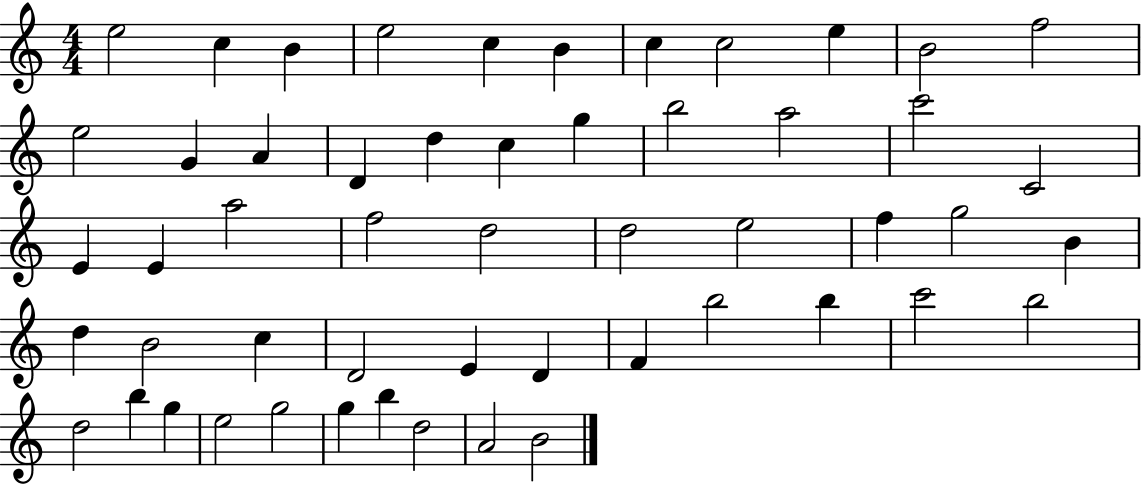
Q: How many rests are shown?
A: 0